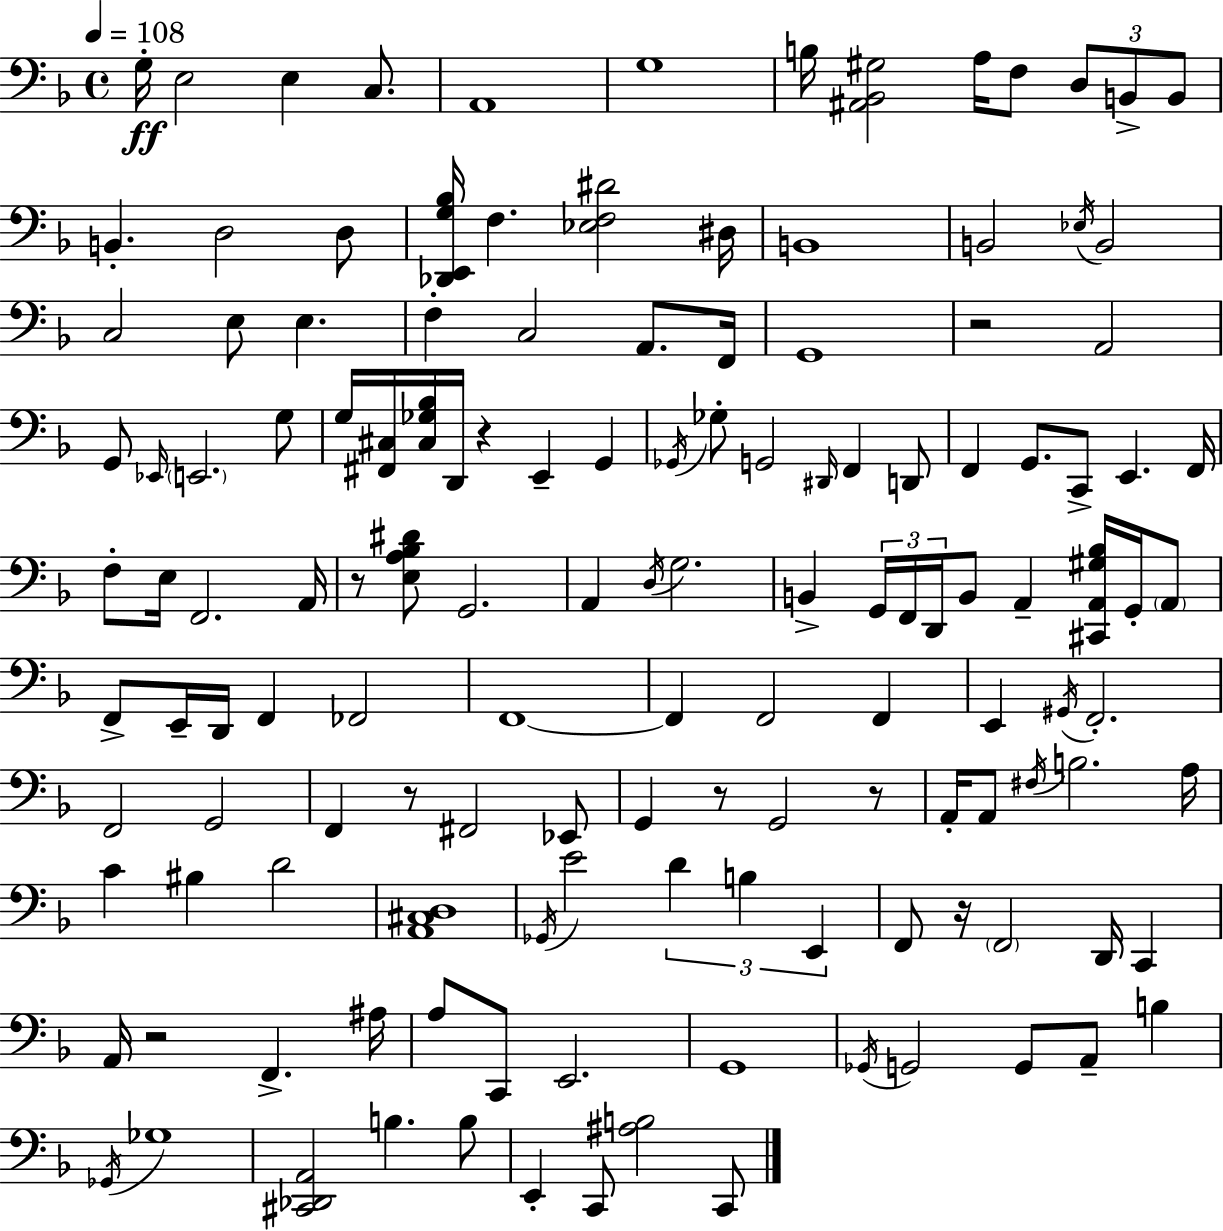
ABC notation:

X:1
T:
M:C
L:1/8
Q:1/4=108
K:F clef=bass
!ff!.G,/2 E,4 E,2 C,3/2 | A,,8 | G,8 | =B,/2 [^A,,_B,,^G,]4 =A,/2 F, (3D, !accent!=B,, =B,, |
.=B,,3 D,4 D, | [_D,,E,,G,B,]/2 F,3 [_E,F,^D]4 ^D,/2 | =B,,8 | =B,,4 {/_E,/2} =B,,4 |
C,4 E, E,3 | .F,2 C,4 A,,3/2 F,,/2 | G,,8 | z4 A,,4 |
G,, {_E,,/2} =E,,6 G, | G,/2 [^F,,^C,]/2 [^C,_G,B,]/2 D,,/2 z2 !tenuto!E,,2 =G,,2 | {/_G,,/2} ._G, =G,,4 {^D,,/2} F,,2 =D,, | F,,2 G,,3/2 !accent!C,, E,,3 F,,/2 |
.F, E,/2 F,,6 A,,/2 | z [E,A,B,^D] G,,6 | A,,2 {/D,/2} G,6 | !accent!=B,,2 (3G,,/2 F,,/2 D,,/2 =B,, !tenuto!A,,2 [^C,,A,,^G,_B,]/2 .=G,,/2 A,, |
!accent!F,, !tenuto!E,,/2 D,,/2 F,,2 _F,,4 | F,,8- | F,,2 F,,4 F,,2 | E,,2 {/^G,,/2} .F,,6 |
F,,4 G,,4 | F,,2 z ^F,,4 _E,, | G,,2 z G,,4 z | .A,,/2 A,, {/^F,/2} =B,6 A,/2 |
C2 ^B,2 D4 | [A,,^C,D,]8 | {/_G,,/2} E4 (3D2 =B,2 E,,2 | F,, z/2 F,,4 D,,/2 C,,2 |
A,,/2 z4 !accent!F,,3 ^A,/2 | A, C,, E,,6 | G,,8 | {/_G,,/2} =G,,4 =G,, !tenuto!A,, =B,2 |
{/_G,,/2} _G,8 | [^C,,_D,,A,,]4 =B,3 =B, | .E,,2 C,, [^A,=B,]4 C,, |]